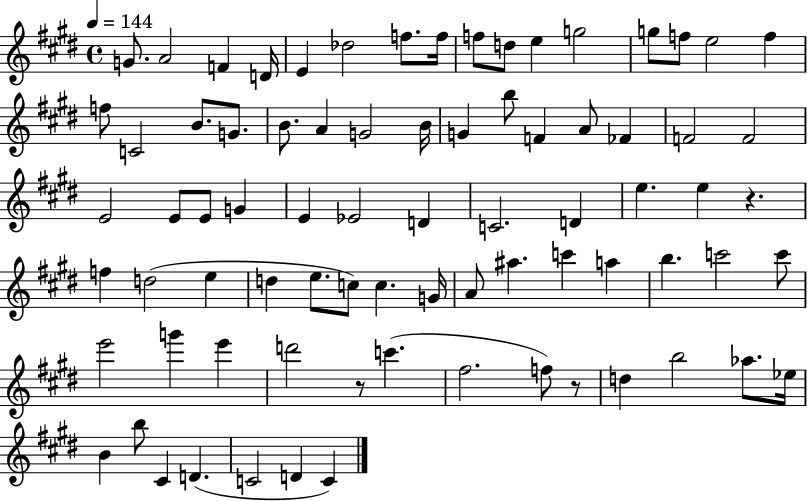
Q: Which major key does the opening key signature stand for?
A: E major